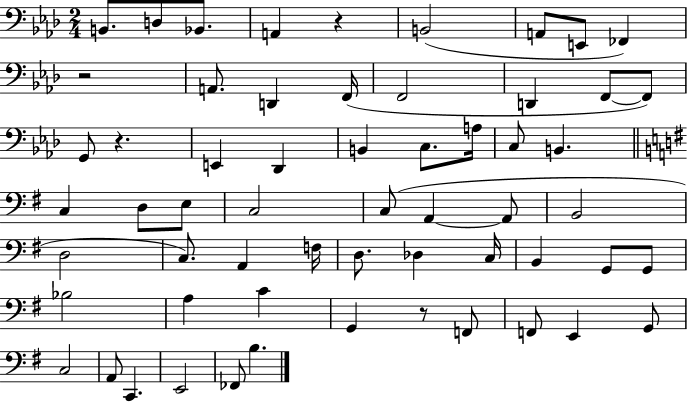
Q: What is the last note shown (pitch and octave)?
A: B3